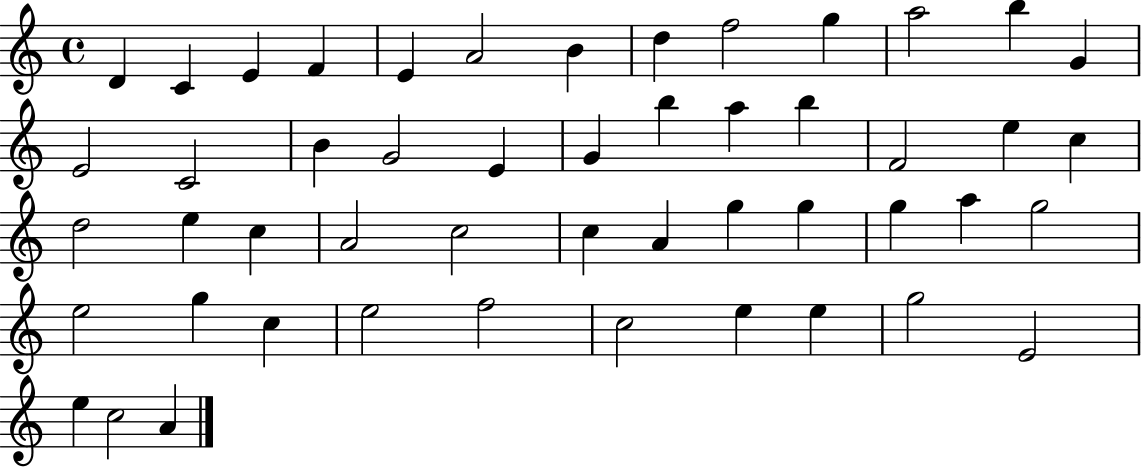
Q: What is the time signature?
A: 4/4